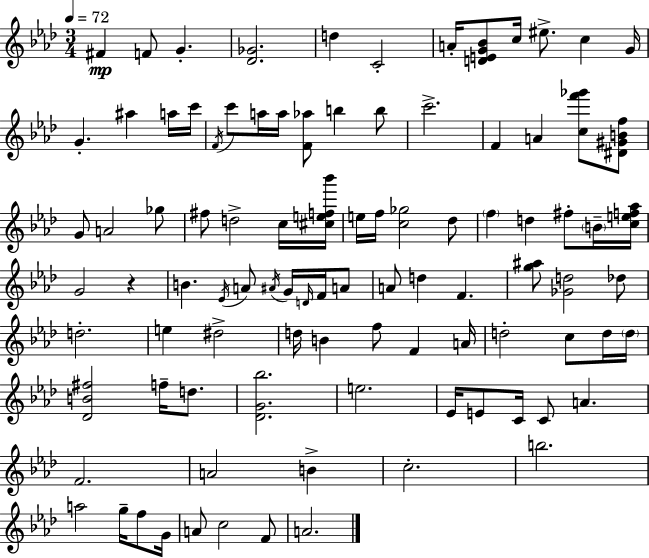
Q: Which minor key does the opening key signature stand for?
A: F minor